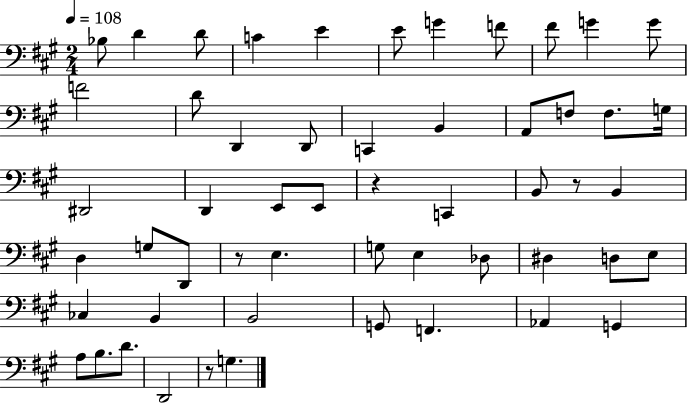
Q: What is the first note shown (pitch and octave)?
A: Bb3